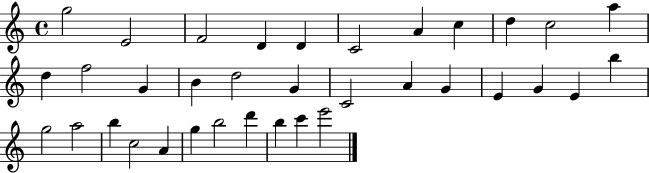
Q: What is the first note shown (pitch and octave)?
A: G5